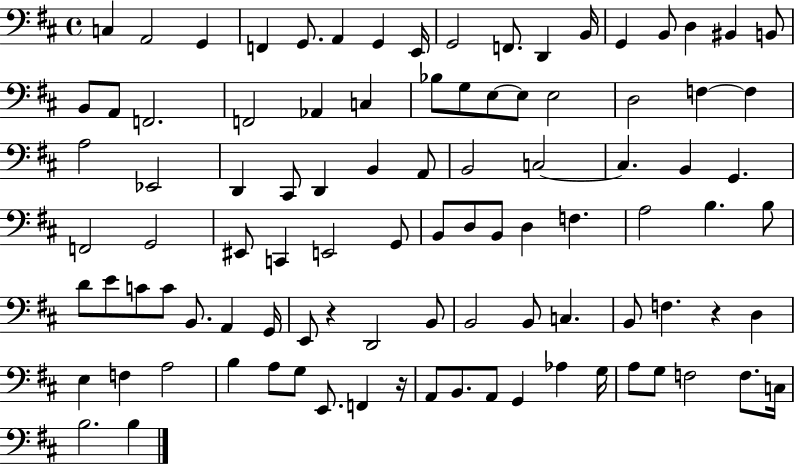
X:1
T:
M:C
L:1/8
K:D clef=bass
=C,2 A,,4 G,,2 | =F,,2 G,,3/2 A,,2 G,,2 E,,/2 | G,,4 =F,,3/2 D,,2 B,,/2 | G,,2 B,, D,2 ^B,,2 =B,, |
B,, A,, =F,,6 | =F,,4 _A,,2 =C,2 | _B, G, E,- E, E,4 | D,4 =F,2- =F,2 |
A,4 _E,,4 | D,,2 C,, D,,2 B,,2 A,, | B,,4 =C,4- | =C,3 B,,2 G,,3 |
=F,,4 G,,4 | ^E,, =C,,2 =E,,4 G,, | B,, D, B,, D,2 =F,3 | A,4 B,3 B, |
D E =C =C B,,3/2 A,,2 G,,/2 | E,, z2 D,,4 B,, | B,,4 B,, =C,3 | B,, =F,3 z2 D,2 |
E,2 =F,2 A,4 | B,2 A, G, E,,3/2 =F,,2 z/2 | A,, B,,3/2 A,, G,,2 _A,2 G,/2 | A, G, =F,4 =F,3/2 =C,/2 |
B,6 B,2 |]